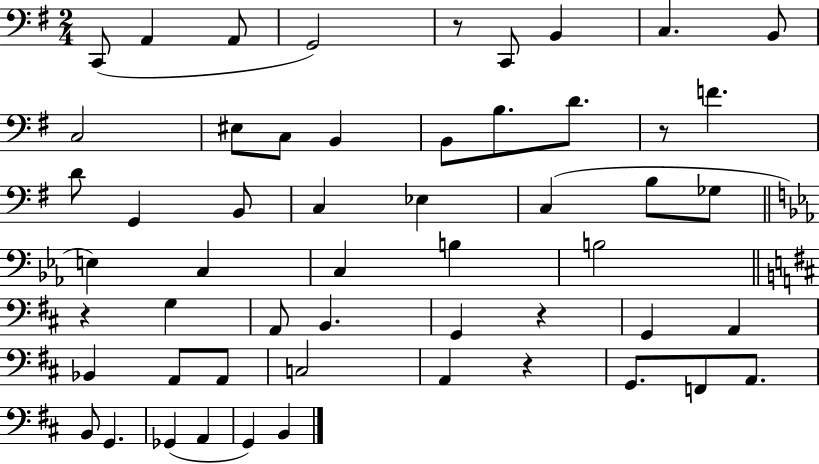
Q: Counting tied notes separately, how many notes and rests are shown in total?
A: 54